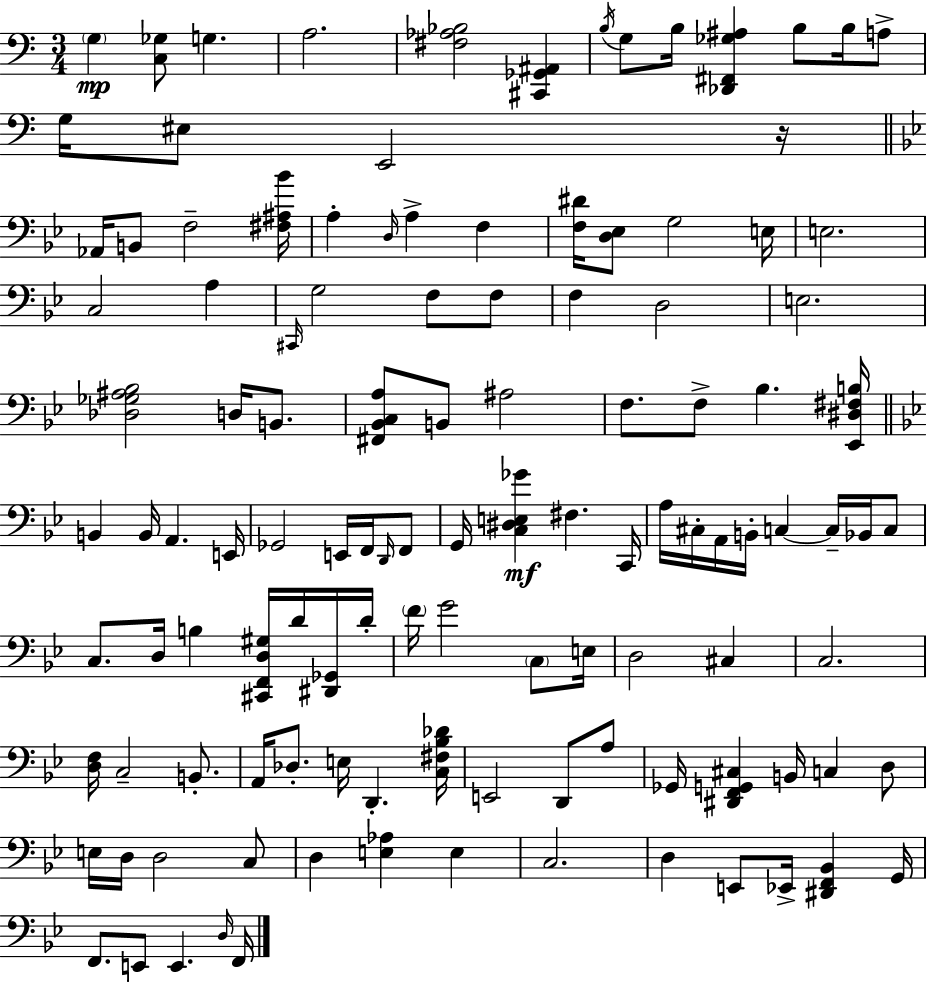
{
  \clef bass
  \numericTimeSignature
  \time 3/4
  \key c \major
  \parenthesize g4\mp <c ges>8 g4. | a2. | <fis aes bes>2 <cis, ges, ais,>4 | \acciaccatura { b16 } g8 b16 <des, fis, ges ais>4 b8 b16 a8-> | \break g16 eis8 e,2 r16 | \bar "||" \break \key g \minor aes,16 b,8 f2-- <fis ais bes'>16 | a4-. \grace { d16 } a4-> f4 | <f dis'>16 <d ees>8 g2 e16 | e2. | \break c2 a4 | \grace { cis,16 } g2 f8 f8 | f4 d2 | e2. | \break <des ges ais bes>2 d16 b,8. | <fis, bes, c a>8 b,8 ais2 | f8. f8-> bes4. <ees, dis fis b>16 | \bar "||" \break \key bes \major b,4 b,16 a,4. e,16 | ges,2 e,16 f,16 \grace { d,16 } f,8 | g,16 <c dis e ges'>4\mf fis4. c,16 | a16 cis16-. a,16 b,16-. c4~ c16-- bes,16 c8 | \break c8. d16 b4 <cis, f, d gis>16 d'16 <dis, ges,>16 d'16-. | \parenthesize f'16 g'2 \parenthesize c8 e16 | d2 cis4 | c2. | \break <d f>16 c2-- b,8.-. | a,16 des8.-. e16 d,4.-. <c fis bes des'>16 | e,2 d,8 a8 | ges,16 <dis, f, g, cis>4 b,16 c4 d8 | \break e16 d16 d2 c8 | d4 <e aes>4 e4 | c2. | d4 e,8 ees,16-> <dis, f, bes,>4 g,16 | \break f,8. e,8 e,4. \grace { d16 } f,16 | \bar "|."
}